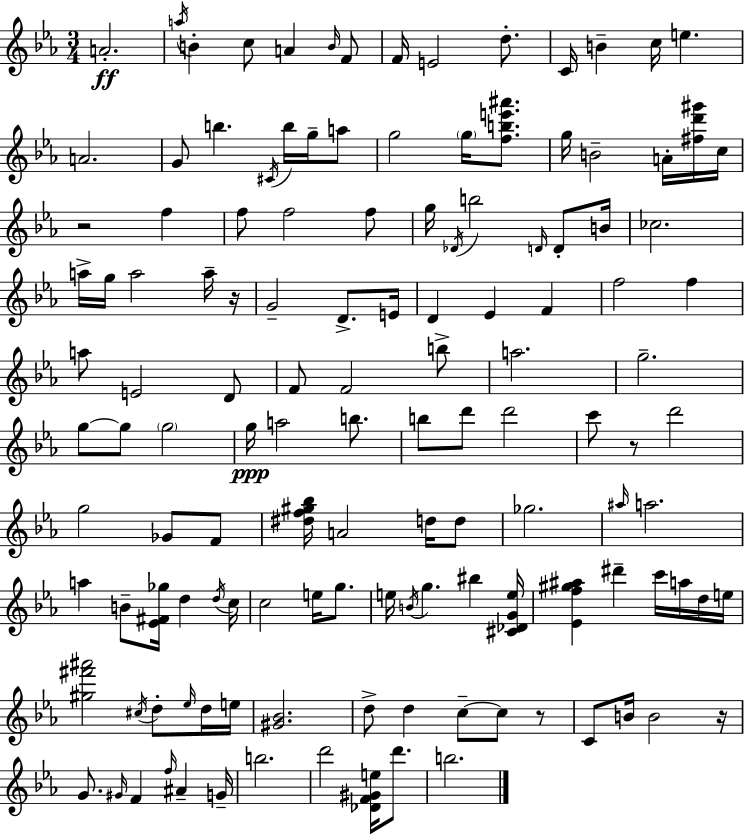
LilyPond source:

{
  \clef treble
  \numericTimeSignature
  \time 3/4
  \key c \minor
  a'2.-.\ff | \acciaccatura { a''16 } b'4-. c''8 a'4 \grace { b'16 } f'8 | f'16 e'2 d''8.-. | c'16 b'4-- c''16 e''4. | \break a'2. | g'8 b''4. \acciaccatura { cis'16 } b''16 g''16-- a''8 | g''2 \parenthesize g''16 <f'' b'' e''' ais'''>8. | g''16 b'2-- a'16-. <fis'' d''' gis'''>16 c''16 | \break r2 f''4 | f''8 f''2 f''8 | g''16 \acciaccatura { des'16 } b''2 \grace { d'16 } d'8-. b'16 | ces''2. | \break a''16-> g''16 a''2 a''16-- r16 | g'2-- d'8.-> e'16 | d'4 ees'4 f'4 | f''2 f''4 | \break a''8 e'2 d'8 | f'8 f'2 b''8-> | a''2. | g''2.-- | \break g''8~ g''8 \parenthesize g''2 | g''16\ppp a''2 b''8. | b''8 d'''8 d'''2 | c'''8 r8 d'''2 | \break g''2 ges'8 f'8 | <dis'' f'' gis'' bes''>16 a'2 d''16 d''8 | ges''2. | \grace { ais''16 } a''2. | \break a''4 b'8-- <ees' fis' ges''>16 d''4 \acciaccatura { d''16 } c''16 | c''2 e''16 g''8. | e''16 \acciaccatura { b'16 } g''4. bis''4 <cis' des' g' e''>16 | <ees' f'' gis'' ais''>4 dis'''4-- c'''16 a''16 d''16 e''16 | \break <gis'' fis''' ais'''>2 \acciaccatura { cis''16 } d''8-. \grace { ees''16 } d''16 e''16 | <gis' bes'>2. | d''8-> d''4 c''8--~ c''8 r8 | c'8 b'16 b'2 r16 | \break g'8. \grace { gis'16 } f'4 \grace { f''16 } ais'4-- g'16-- | b''2. | d'''2 <des' f' gis' e''>16 d'''8. | b''2. | \break \bar "|."
}